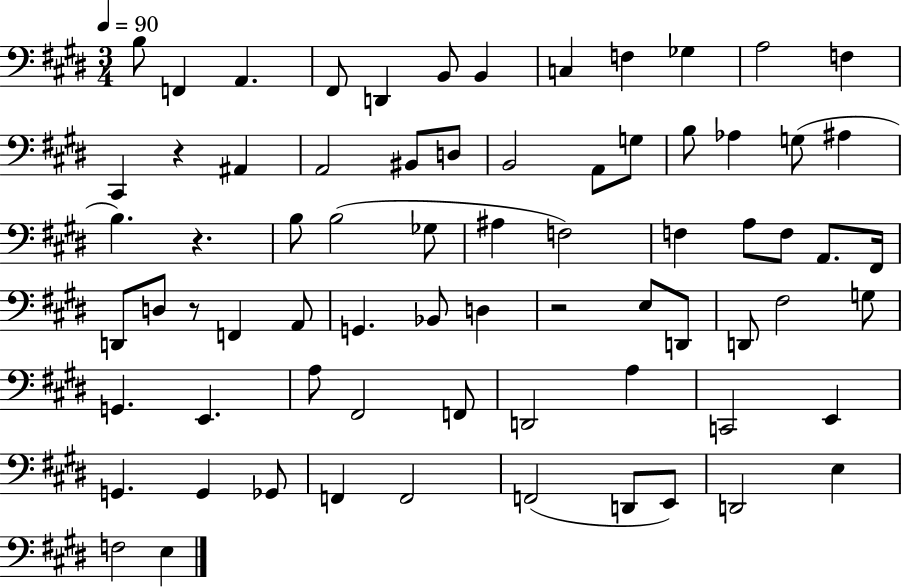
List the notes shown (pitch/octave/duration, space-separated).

B3/e F2/q A2/q. F#2/e D2/q B2/e B2/q C3/q F3/q Gb3/q A3/h F3/q C#2/q R/q A#2/q A2/h B#2/e D3/e B2/h A2/e G3/e B3/e Ab3/q G3/e A#3/q B3/q. R/q. B3/e B3/h Gb3/e A#3/q F3/h F3/q A3/e F3/e A2/e. F#2/s D2/e D3/e R/e F2/q A2/e G2/q. Bb2/e D3/q R/h E3/e D2/e D2/e F#3/h G3/e G2/q. E2/q. A3/e F#2/h F2/e D2/h A3/q C2/h E2/q G2/q. G2/q Gb2/e F2/q F2/h F2/h D2/e E2/e D2/h E3/q F3/h E3/q